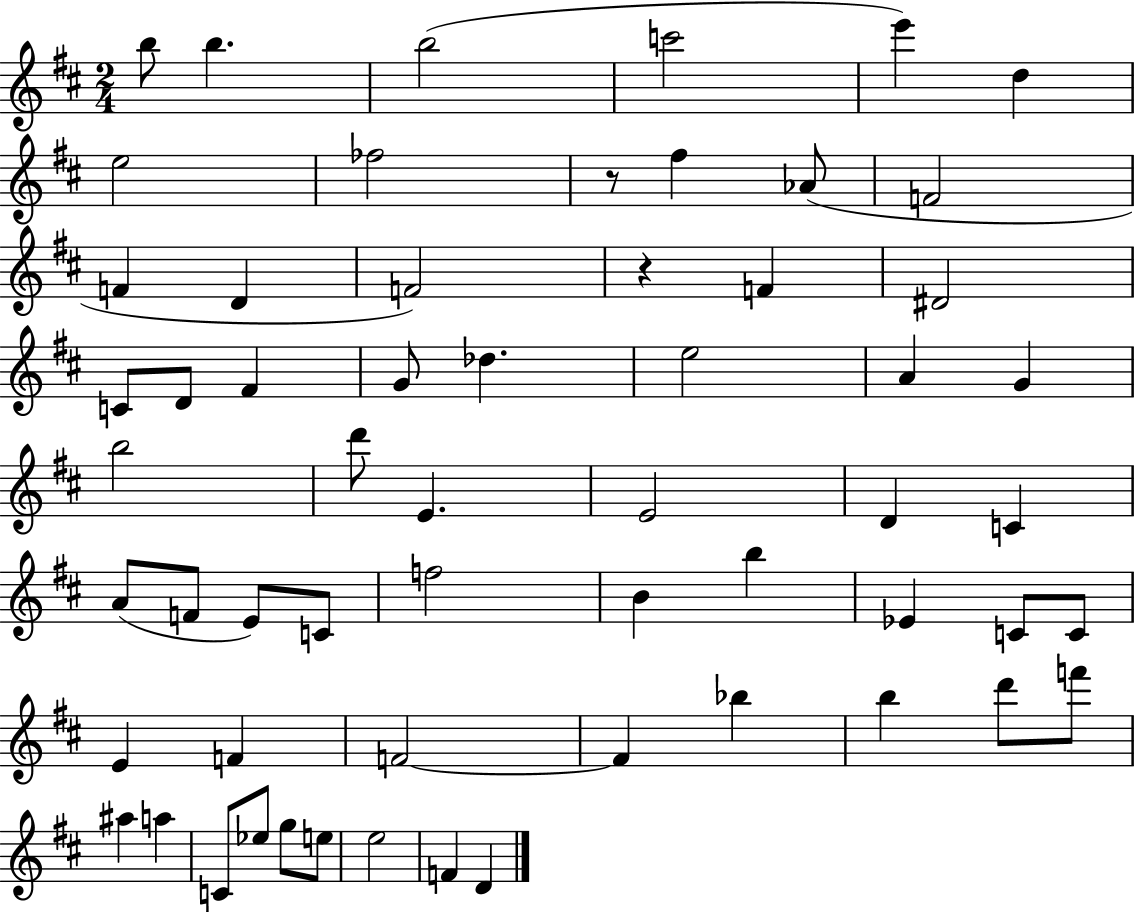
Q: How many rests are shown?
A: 2